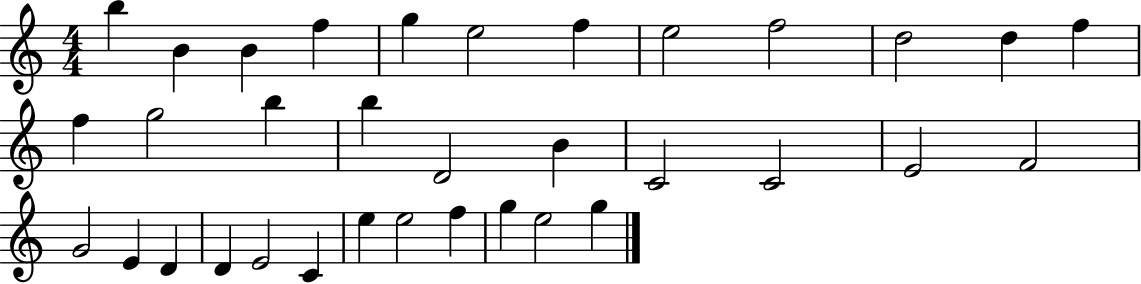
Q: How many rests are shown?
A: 0